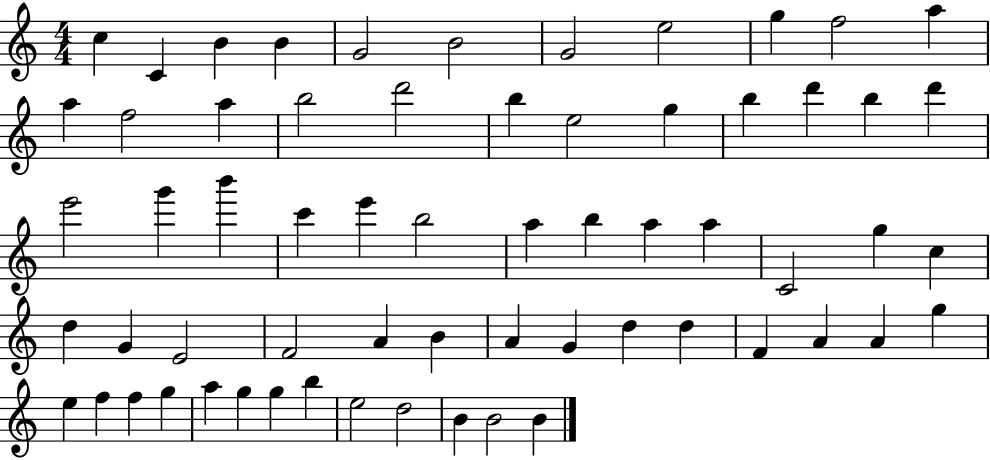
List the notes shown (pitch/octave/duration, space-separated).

C5/q C4/q B4/q B4/q G4/h B4/h G4/h E5/h G5/q F5/h A5/q A5/q F5/h A5/q B5/h D6/h B5/q E5/h G5/q B5/q D6/q B5/q D6/q E6/h G6/q B6/q C6/q E6/q B5/h A5/q B5/q A5/q A5/q C4/h G5/q C5/q D5/q G4/q E4/h F4/h A4/q B4/q A4/q G4/q D5/q D5/q F4/q A4/q A4/q G5/q E5/q F5/q F5/q G5/q A5/q G5/q G5/q B5/q E5/h D5/h B4/q B4/h B4/q